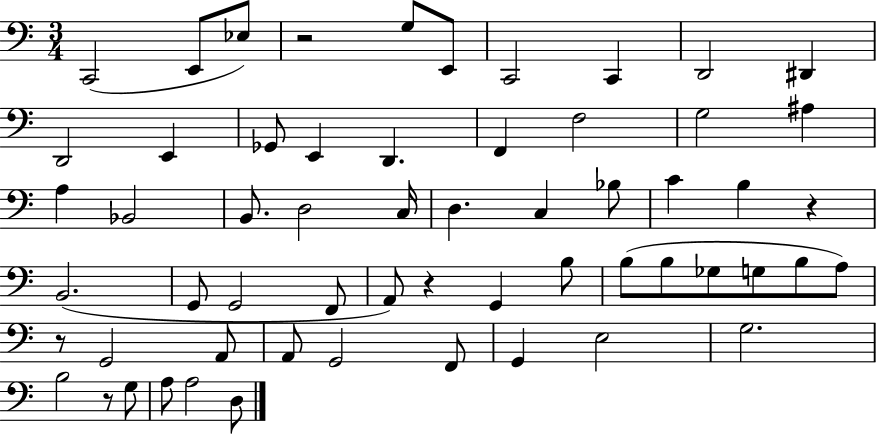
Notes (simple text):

C2/h E2/e Eb3/e R/h G3/e E2/e C2/h C2/q D2/h D#2/q D2/h E2/q Gb2/e E2/q D2/q. F2/q F3/h G3/h A#3/q A3/q Bb2/h B2/e. D3/h C3/s D3/q. C3/q Bb3/e C4/q B3/q R/q B2/h. G2/e G2/h F2/e A2/e R/q G2/q B3/e B3/e B3/e Gb3/e G3/e B3/e A3/e R/e G2/h A2/e A2/e G2/h F2/e G2/q E3/h G3/h. B3/h R/e G3/e A3/e A3/h D3/e